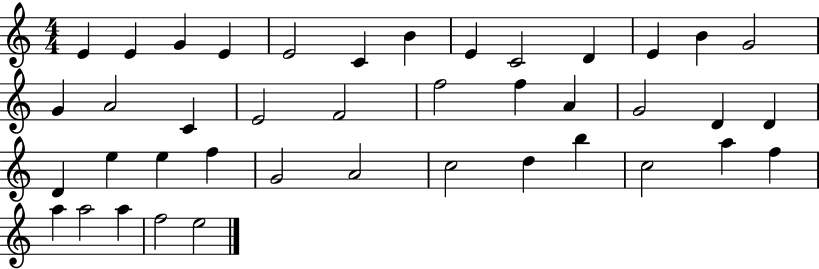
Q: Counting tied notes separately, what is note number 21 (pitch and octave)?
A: A4